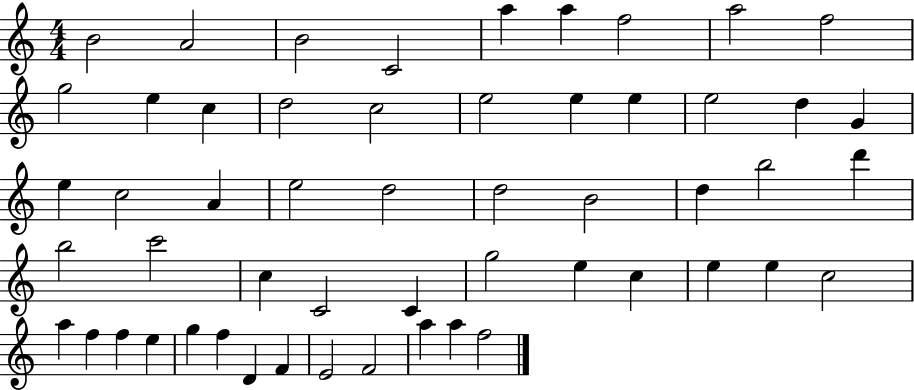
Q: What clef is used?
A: treble